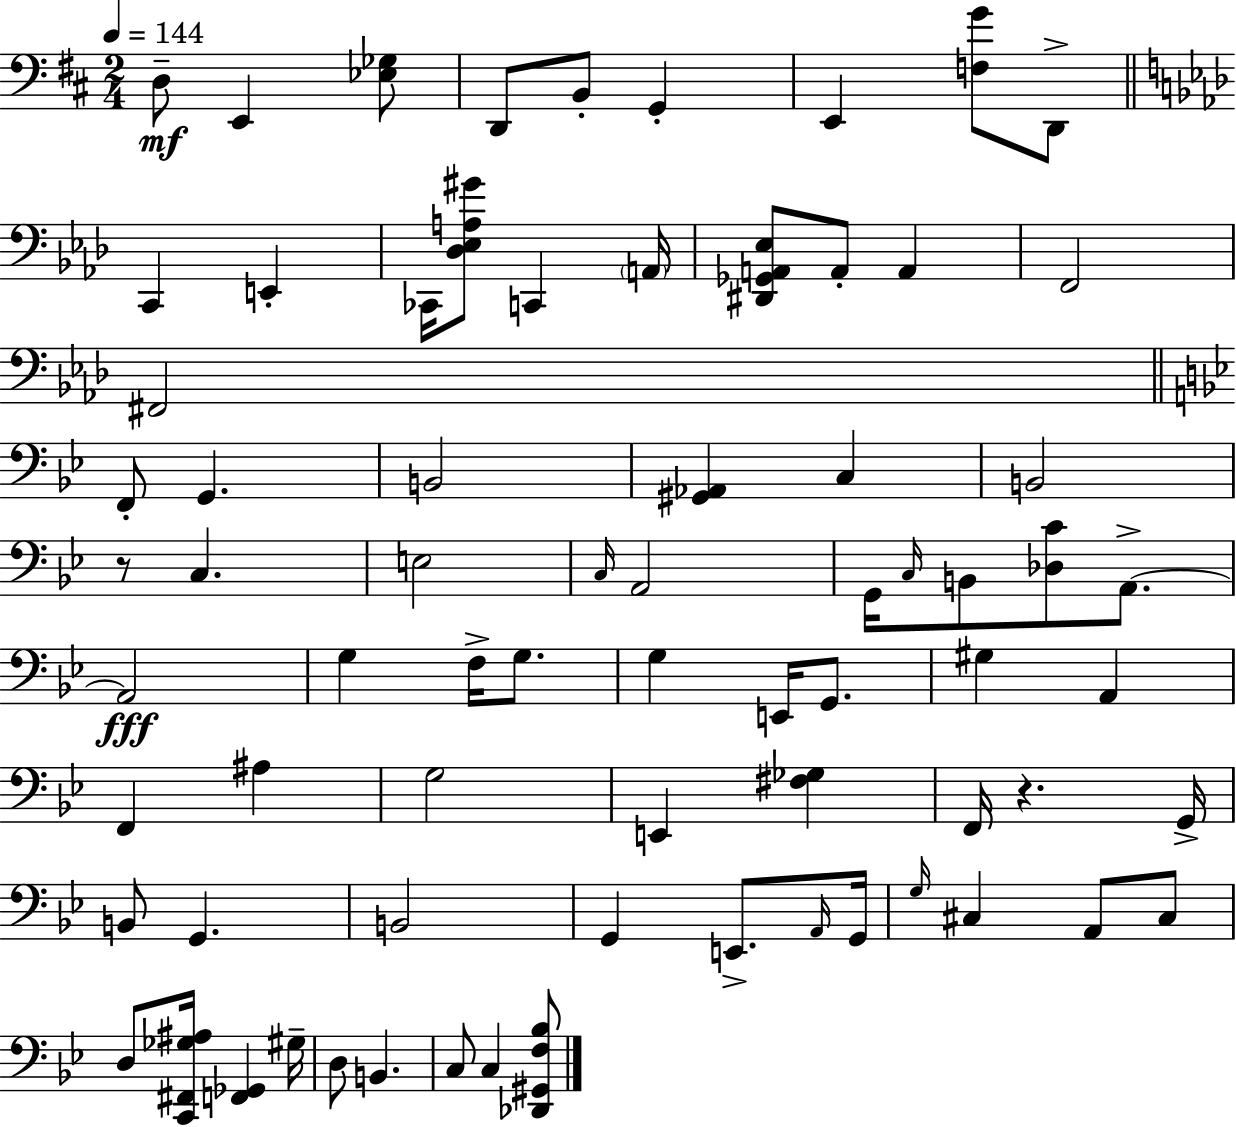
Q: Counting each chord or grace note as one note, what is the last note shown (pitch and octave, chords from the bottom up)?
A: [Db2,G#2,F3,Bb3]